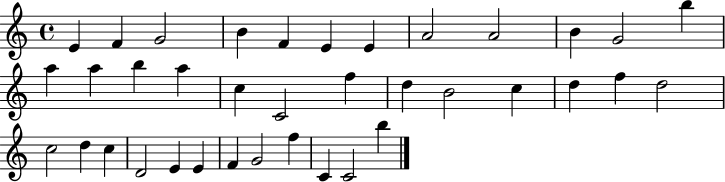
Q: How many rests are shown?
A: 0